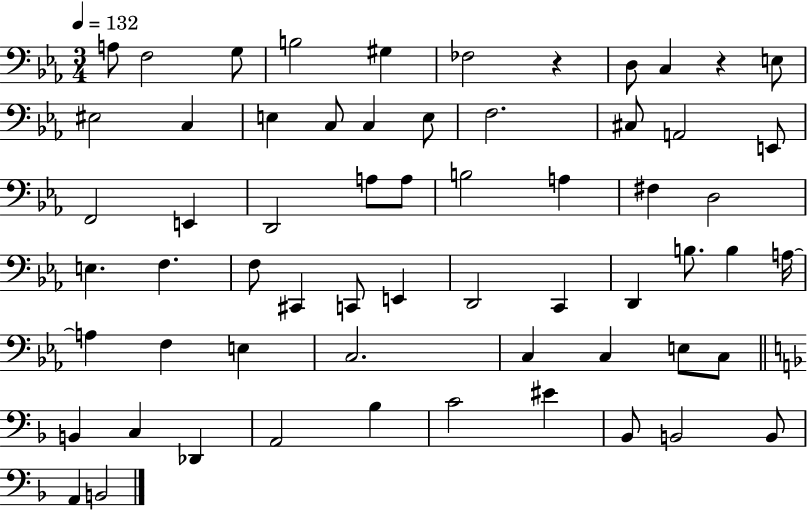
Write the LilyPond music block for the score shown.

{
  \clef bass
  \numericTimeSignature
  \time 3/4
  \key ees \major
  \tempo 4 = 132
  a8 f2 g8 | b2 gis4 | fes2 r4 | d8 c4 r4 e8 | \break eis2 c4 | e4 c8 c4 e8 | f2. | cis8 a,2 e,8 | \break f,2 e,4 | d,2 a8 a8 | b2 a4 | fis4 d2 | \break e4. f4. | f8 cis,4 c,8 e,4 | d,2 c,4 | d,4 b8. b4 a16~ | \break a4 f4 e4 | c2. | c4 c4 e8 c8 | \bar "||" \break \key f \major b,4 c4 des,4 | a,2 bes4 | c'2 eis'4 | bes,8 b,2 b,8 | \break a,4 b,2 | \bar "|."
}